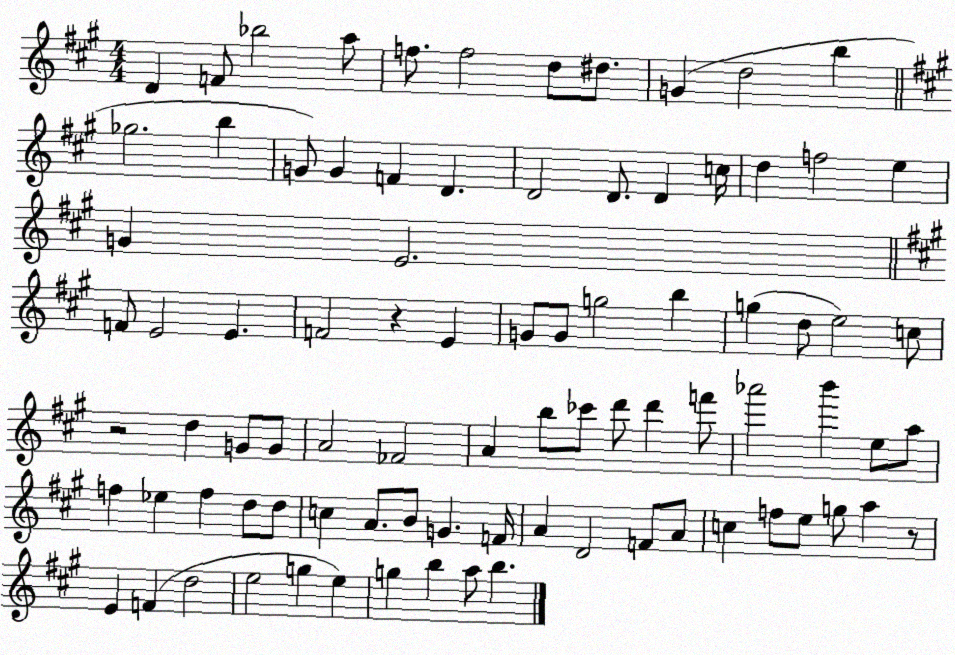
X:1
T:
M:4/4
L:1/8
K:A
D2 =F _b4 a | =f3/2 =f4 d ^d3/2 | (=G2 d4 b2 ||
K:A
_g6 b2 | =G) =G2 =F2 D3 | D4 D3/2 D2 =c/2 | d2 =f4 e2 |
=G2 E6 ||
K:A
=F E4 E3 | =F4 z2 E2 | =G =G =g4 b2 | (=g2 d e4) =c |
z4 d2 =G =G | A4 _F4 | A2 b _c' d' d'2 =f' | _a'4 b'2 e =a |
=f2 _e2 =f2 d d | =c2 A3/2 B =G3 =F/2 | A2 D4 =F A | =c2 =f e =g a2 z |
E2 (=F2 d4 | e4 =g2 e2) | =g2 b2 a b3 |]